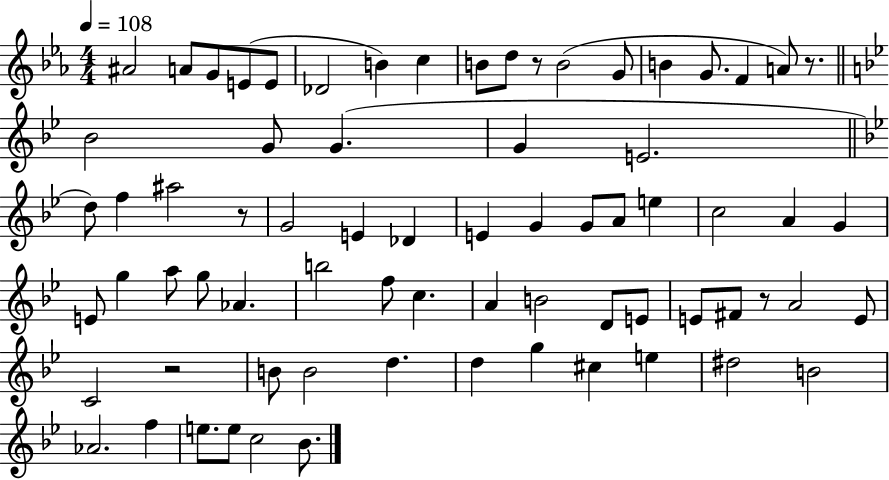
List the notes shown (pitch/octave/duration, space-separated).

A#4/h A4/e G4/e E4/e E4/e Db4/h B4/q C5/q B4/e D5/e R/e B4/h G4/e B4/q G4/e. F4/q A4/e R/e. Bb4/h G4/e G4/q. G4/q E4/h. D5/e F5/q A#5/h R/e G4/h E4/q Db4/q E4/q G4/q G4/e A4/e E5/q C5/h A4/q G4/q E4/e G5/q A5/e G5/e Ab4/q. B5/h F5/e C5/q. A4/q B4/h D4/e E4/e E4/e F#4/e R/e A4/h E4/e C4/h R/h B4/e B4/h D5/q. D5/q G5/q C#5/q E5/q D#5/h B4/h Ab4/h. F5/q E5/e. E5/e C5/h Bb4/e.